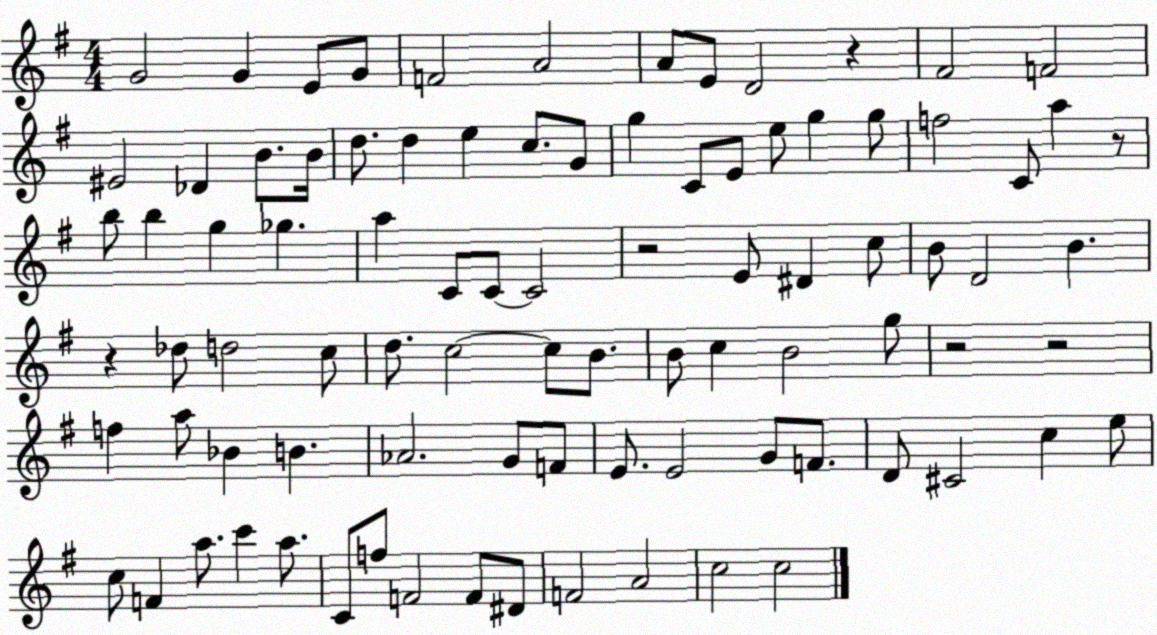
X:1
T:
M:4/4
L:1/8
K:G
G4 G2 E G | =F4 A4 | A E D4 z2 | F4 =F4 |
^E4 _D2 B3/2 B/2 | d3/2 d2 e2 c3/2 G | g2 C E e g2 g | =f4 C a2 z |
b b2 g2 _g3 | a2 C C- C4 | z4 E ^D2 c | B D4 B3 |
z2 _d =d4 c | d3/2 c4- c B3/2 | B c2 B4 g | z4 z4 |
=f2 a _B2 =B3 | _A6 G =F | E3/2 E4 G =F3/2 | D ^C4 =c2 e |
c =F2 a3/2 c'2 a3/2 | C =f =F4 =F ^D | =F4 A4 | c4 c4 |]